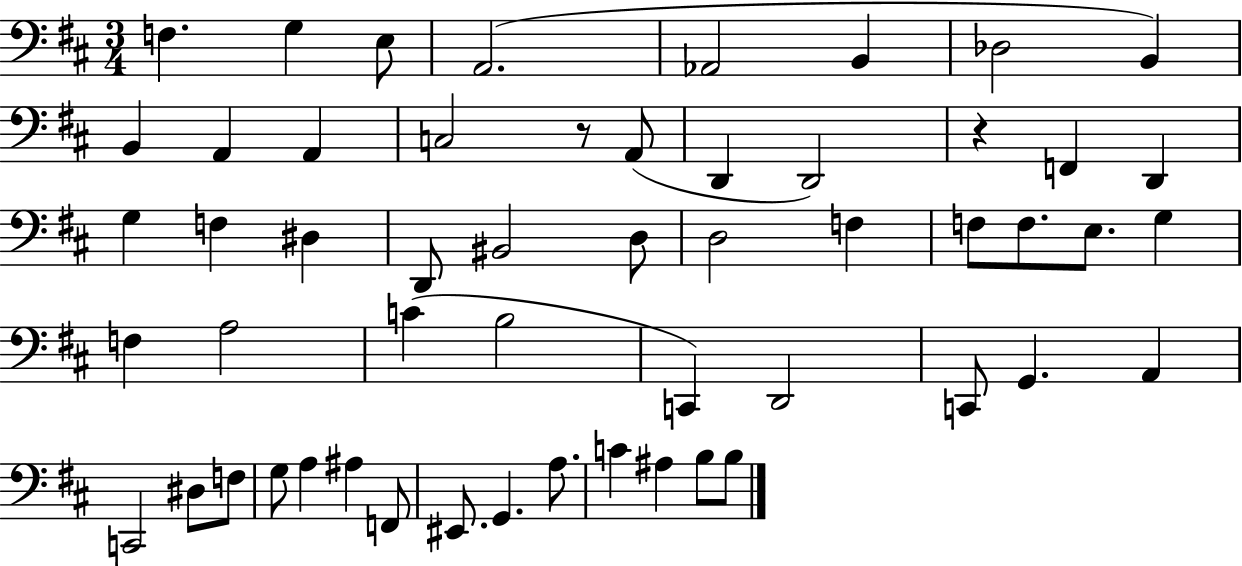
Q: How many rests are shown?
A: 2